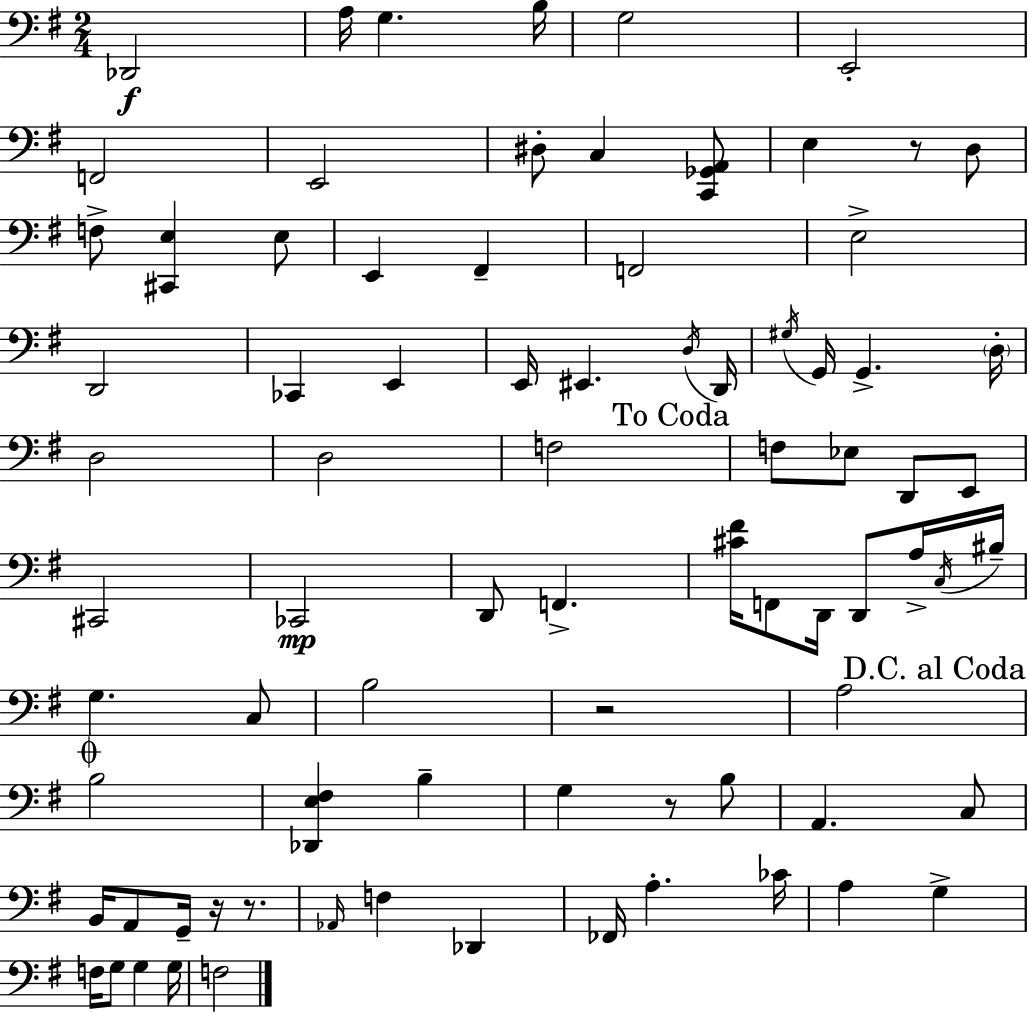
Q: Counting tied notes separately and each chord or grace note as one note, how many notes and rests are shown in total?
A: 81